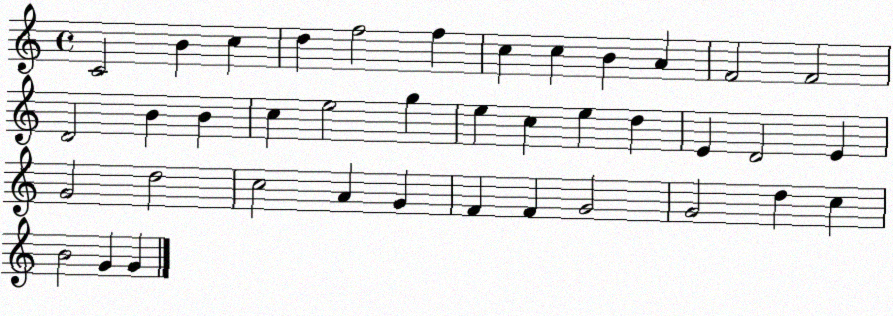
X:1
T:
M:C
L:1/8
K:C
C4 B2 c2 | d2 f4 f2 | c2 c2 B2 A2 | F4 F4 |
D4 B2 B2 | c2 e4 g2 | e2 c2 e2 d2 | E2 D4 E2 |
G4 d4 | c4 A2 G2 | F2 F2 G4 | G4 d2 c2 |
B4 G2 G2 |]